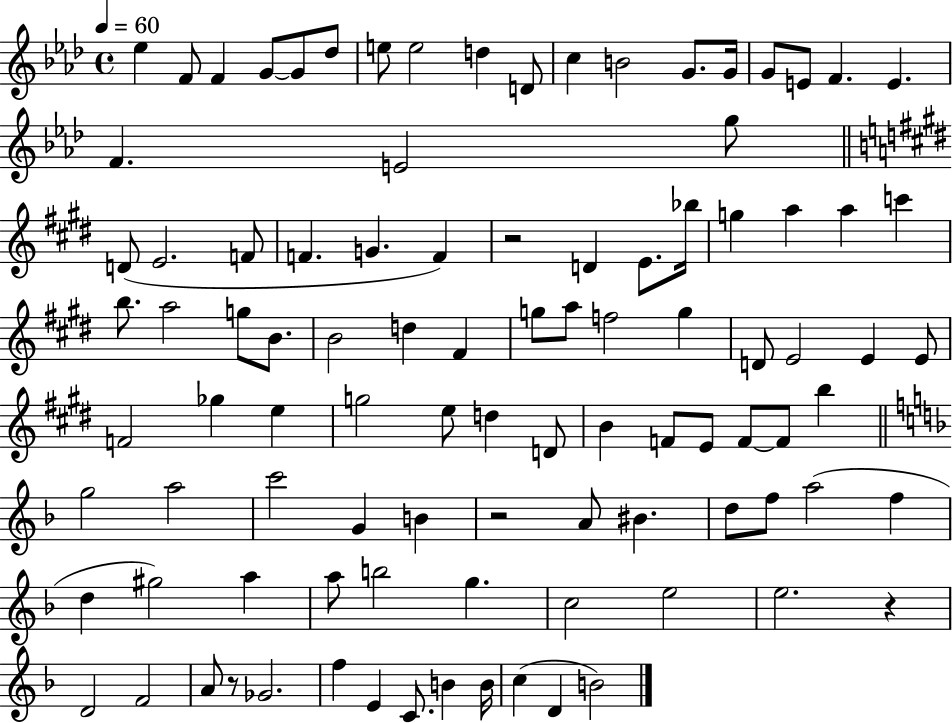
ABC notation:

X:1
T:
M:C
L:1/8
Q:1/4=60
K:Ab
e2 F F2 G- G d | =e =e4 =d2 =D | c2 =B4 G3/2 G/2 | G =E F3 =E3 |
F3 =E4 g ||
K:E
(=D E6 =F | =F3 =G3 =F2) | z4 =D2 E3/2 _b/2 | =g2 a2 a2 =c'2 |
b3/2 a4 =g B3/2 | B4 =d2 F2 | =g a =f4 =g2 | =D E4 E2 E |
=F4 _g2 e2 | =g4 e =d2 =D | B2 =F E =F- =F b2 ||
K:F
g4 a4 | c'4 G2 =B2 | z4 A ^B3 | d f (a4 f2 |
d2 ^g4) a2 | a =b4 g3 | c4 e4 | e6 z2 |
D4 F4 | A z _G6 | f2 E2 C3/2 =B2 =B/2 | (c2 D2 =B4) |]